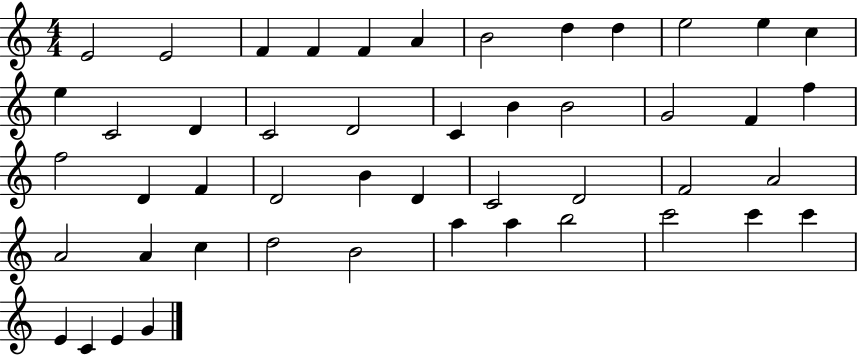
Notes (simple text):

E4/h E4/h F4/q F4/q F4/q A4/q B4/h D5/q D5/q E5/h E5/q C5/q E5/q C4/h D4/q C4/h D4/h C4/q B4/q B4/h G4/h F4/q F5/q F5/h D4/q F4/q D4/h B4/q D4/q C4/h D4/h F4/h A4/h A4/h A4/q C5/q D5/h B4/h A5/q A5/q B5/h C6/h C6/q C6/q E4/q C4/q E4/q G4/q